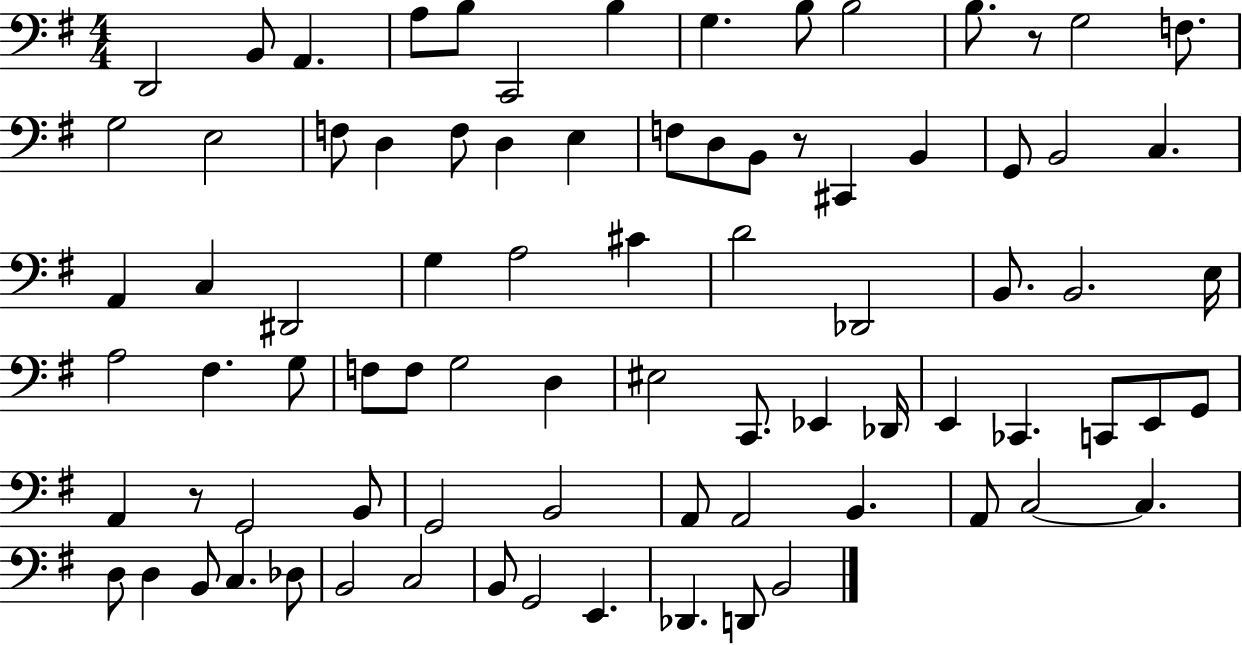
X:1
T:
M:4/4
L:1/8
K:G clef=bass
D,,4 B,, A,,3 | A, B, C,,4 B,2 | G,3 B, B,4 | B,3/2 z G,4 =F,3/2 |
G,4 E,4 | =F, D,2 =F, D,2 E,2 | =F, D, B,, z ^C,,2 B,,2 | G,, B,,4 C,3 |
A,,2 C,2 ^D,,4 | G,2 A,4 ^C2 | D4 _D,,4 | B,,3/2 B,,6 E,/2 |
A,4 F,3 G, | =F, =F, G,4 D,2 | ^E,4 C,,3/2 _E,,2 _D,,/2 | E,,2 _C,,3 =C,, E,, G,, |
A,,2 z G,,4 B,, | G,,4 B,,4 | A,, A,,4 B,,3 | A,, C,4- C,3 |
D, D,2 B,, C,3 _D, | B,,4 C,4 | B,, G,,4 E,,3 | _D,,3 =D,, B,,4 |]